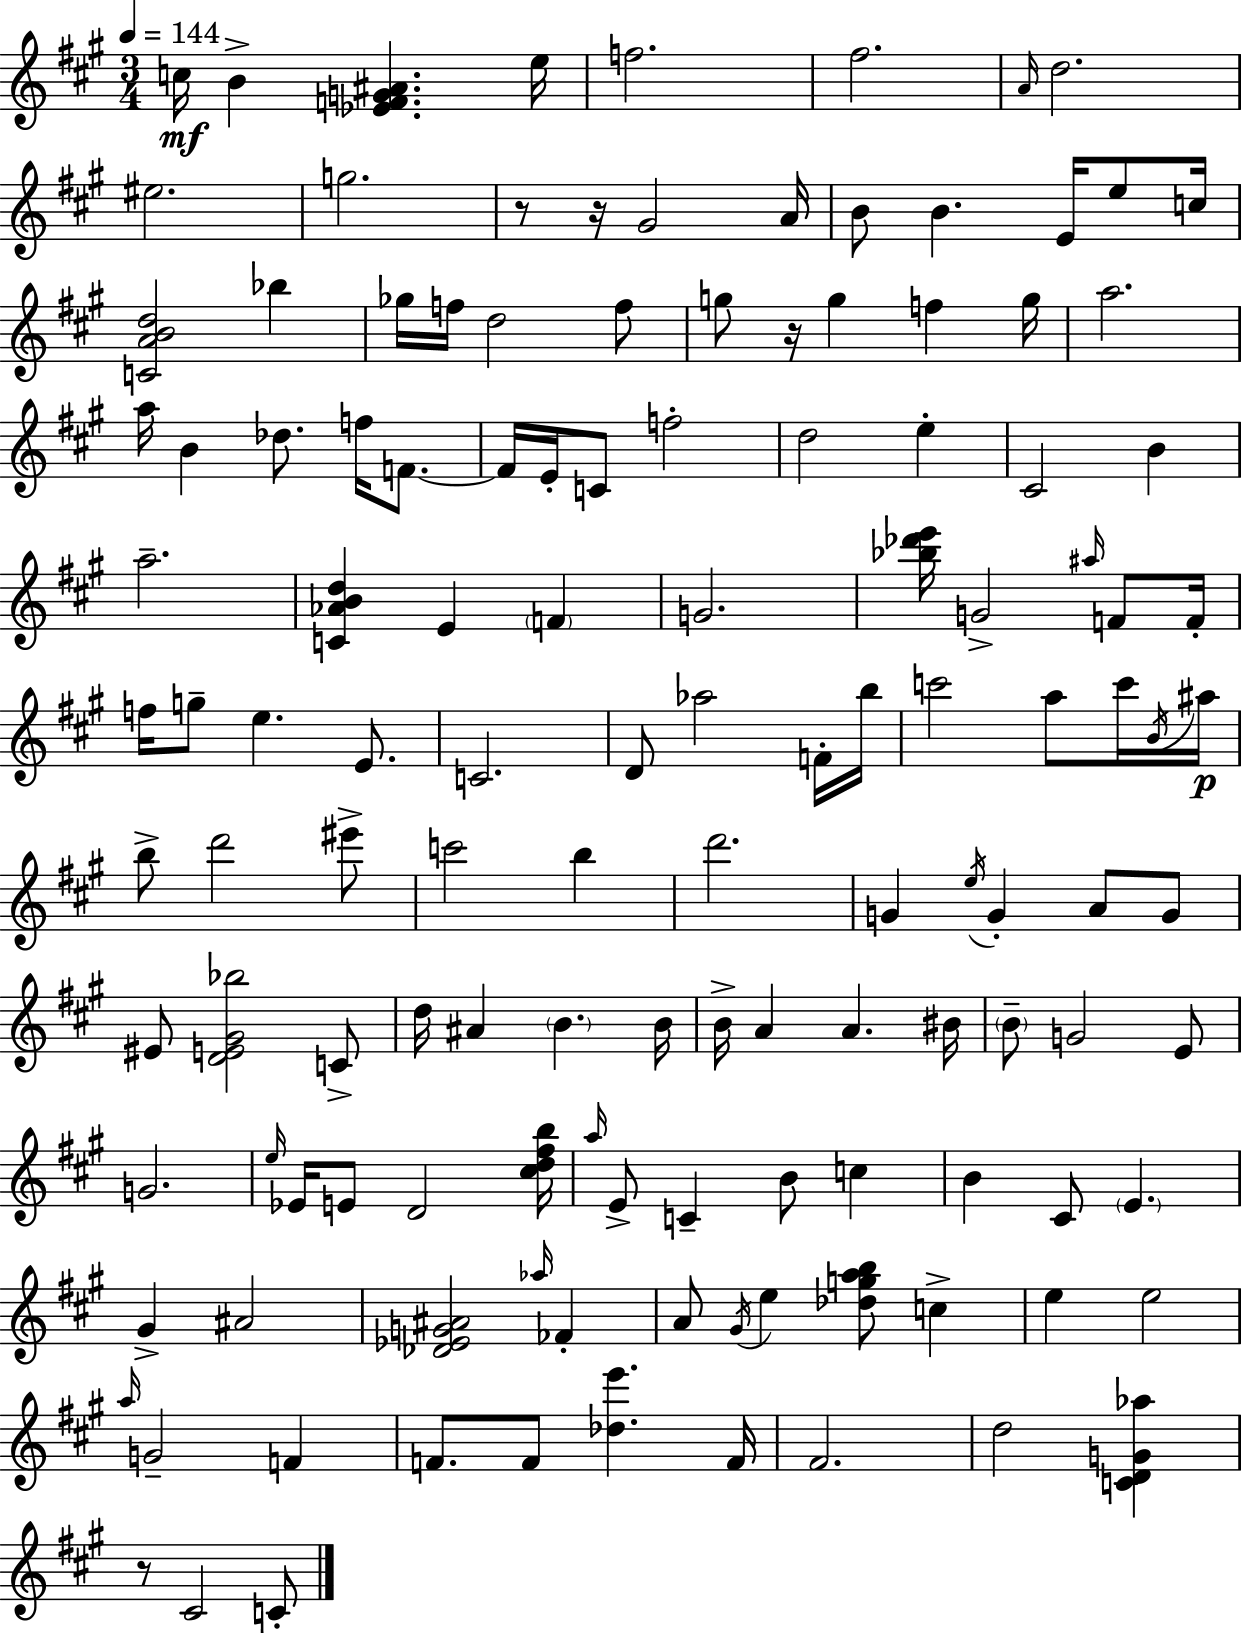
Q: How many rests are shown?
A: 4